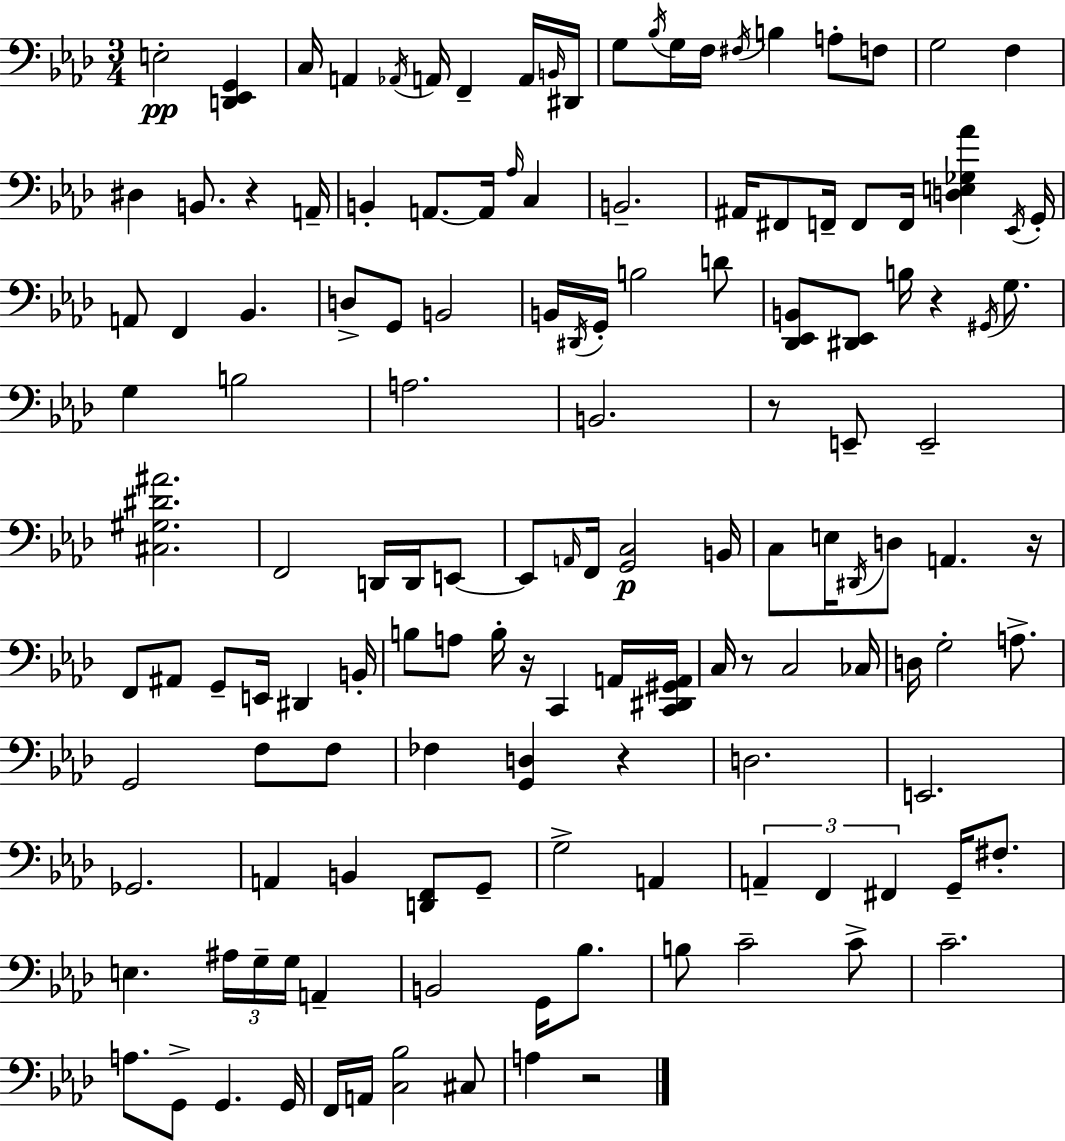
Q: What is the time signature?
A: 3/4